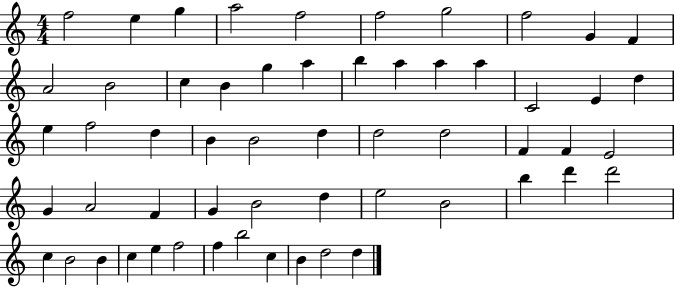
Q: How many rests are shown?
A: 0